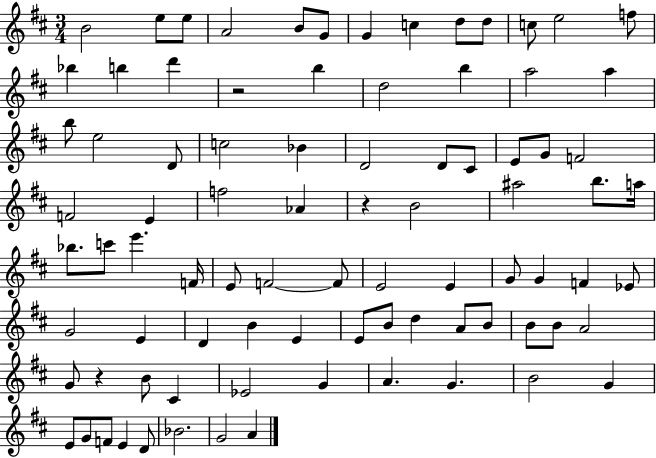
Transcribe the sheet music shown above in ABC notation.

X:1
T:
M:3/4
L:1/8
K:D
B4 e e | A4 B G | G2 =c2 d d | =c e4 =f |
_b2 =b2 d'2 | z4 b2 | d4 b2 | a4 a2 |
b e4 D | =c4 _B2 | D4 D C | E G =F4 |
=F4 E2 | =f4 _A2 | z2 B4 | ^a4 b3/2 =a/2 |
_b3/2 =c' e'3 =F/2 | E =F4- =F | E4 E2 | G G2 =F2 _E |
G4 E2 | D2 B2 E2 | E B d2 A B | B B A4 |
G z2 B C2 | _E4 G2 | A3 G3 | B4 G2 |
E G =F E2 D | _B6 | G4 A2 |]